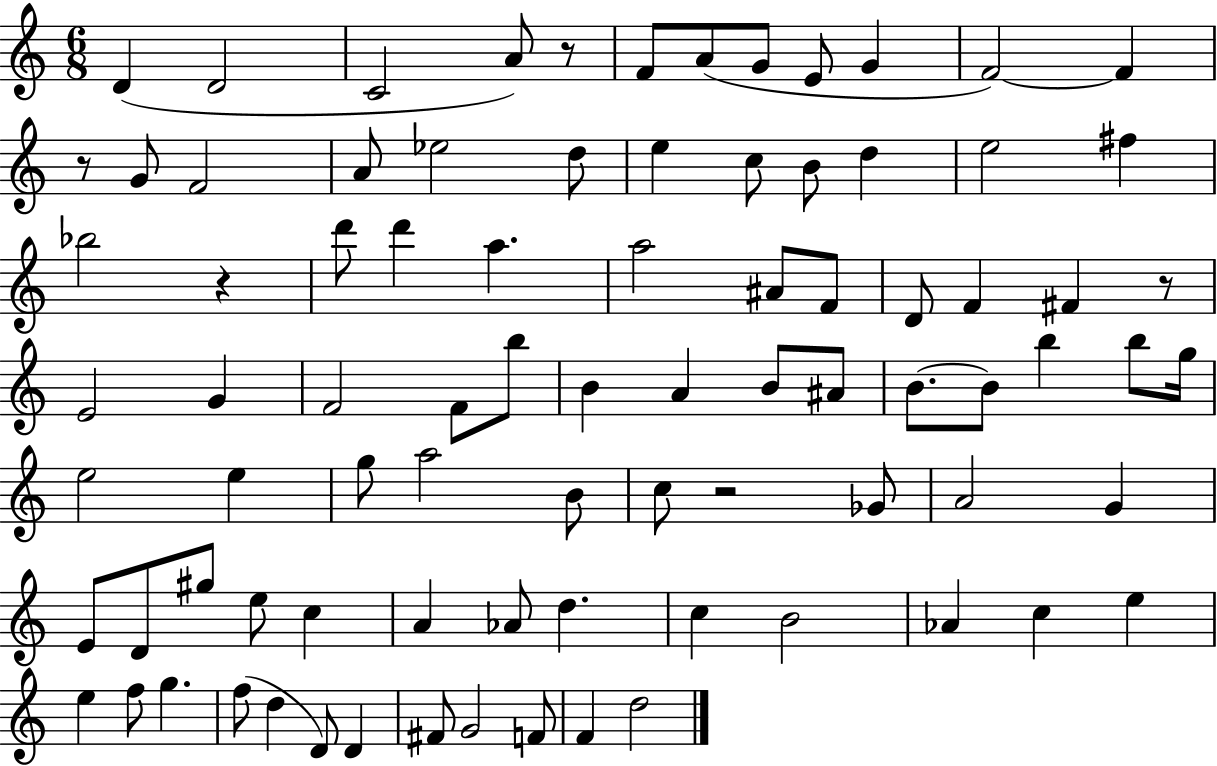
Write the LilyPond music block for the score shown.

{
  \clef treble
  \numericTimeSignature
  \time 6/8
  \key c \major
  d'4( d'2 | c'2 a'8) r8 | f'8 a'8( g'8 e'8 g'4 | f'2~) f'4 | \break r8 g'8 f'2 | a'8 ees''2 d''8 | e''4 c''8 b'8 d''4 | e''2 fis''4 | \break bes''2 r4 | d'''8 d'''4 a''4. | a''2 ais'8 f'8 | d'8 f'4 fis'4 r8 | \break e'2 g'4 | f'2 f'8 b''8 | b'4 a'4 b'8 ais'8 | b'8.~ b'8 b''4 b''8 g''16 | \break e''2 e''4 | g''8 a''2 b'8 | c''8 r2 ges'8 | a'2 g'4 | \break e'8 d'8 gis''8 e''8 c''4 | a'4 aes'8 d''4. | c''4 b'2 | aes'4 c''4 e''4 | \break e''4 f''8 g''4. | f''8( d''4 d'8) d'4 | fis'8 g'2 f'8 | f'4 d''2 | \break \bar "|."
}